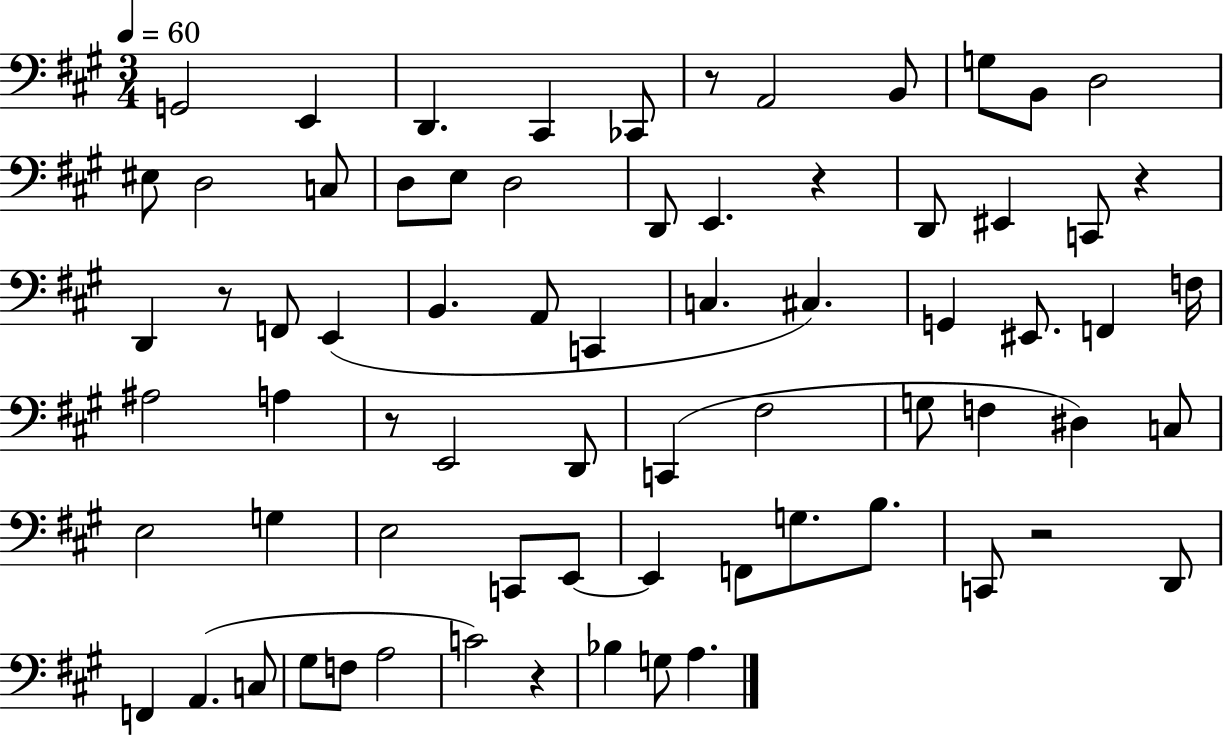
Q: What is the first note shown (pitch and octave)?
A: G2